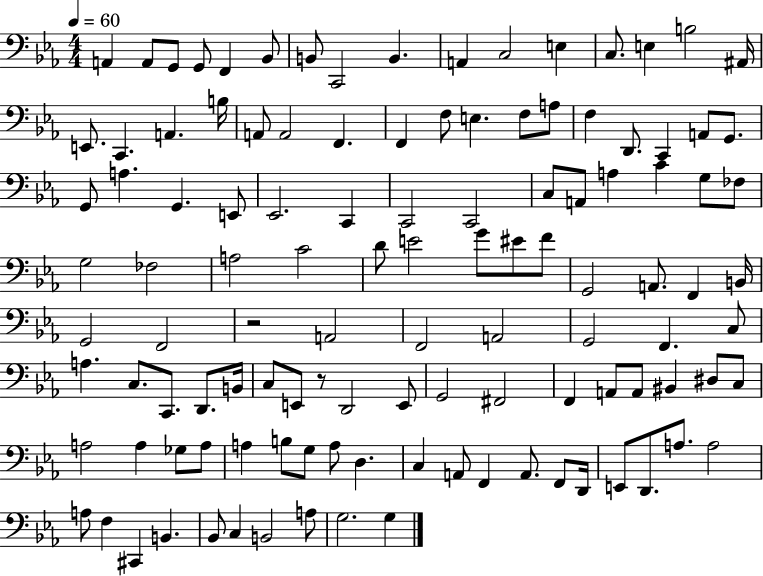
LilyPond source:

{
  \clef bass
  \numericTimeSignature
  \time 4/4
  \key ees \major
  \tempo 4 = 60
  a,4 a,8 g,8 g,8 f,4 bes,8 | b,8 c,2 b,4. | a,4 c2 e4 | c8. e4 b2 ais,16 | \break e,8. c,4. a,4. b16 | a,8 a,2 f,4. | f,4 f8 e4. f8 a8 | f4 d,8. c,4 a,8 g,8. | \break g,8 a4. g,4. e,8 | ees,2. c,4 | c,2 c,2 | c8 a,8 a4 c'4 g8 fes8 | \break g2 fes2 | a2 c'2 | d'8 e'2 g'8 eis'8 f'8 | g,2 a,8. f,4 b,16 | \break g,2 f,2 | r2 a,2 | f,2 a,2 | g,2 f,4. c8 | \break a4. c8. c,8. d,8. b,16 | c8 e,8 r8 d,2 e,8 | g,2 fis,2 | f,4 a,8 a,8 bis,4 dis8 c8 | \break a2 a4 ges8 a8 | a4 b8 g8 a8 d4. | c4 a,8 f,4 a,8. f,8 d,16 | e,8 d,8. a8. a2 | \break a8 f4 cis,4 b,4. | bes,8 c4 b,2 a8 | g2. g4 | \bar "|."
}